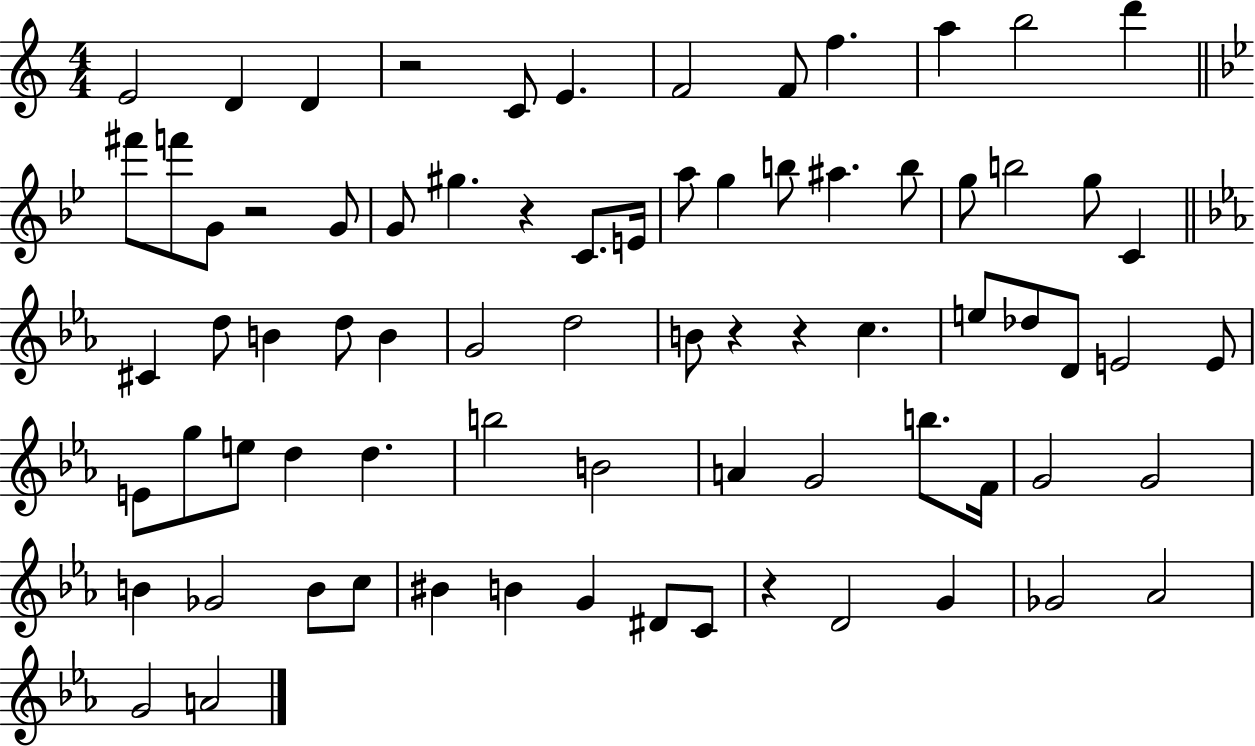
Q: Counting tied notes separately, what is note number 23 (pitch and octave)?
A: A#5